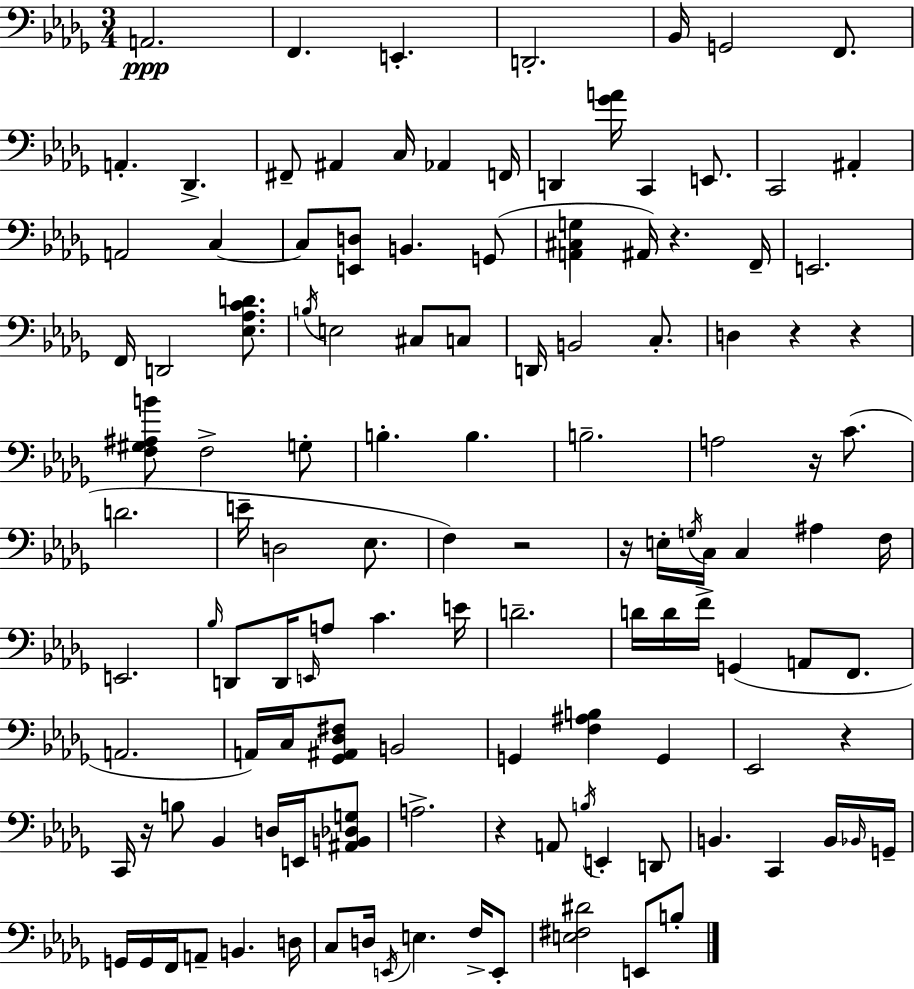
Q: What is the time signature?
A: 3/4